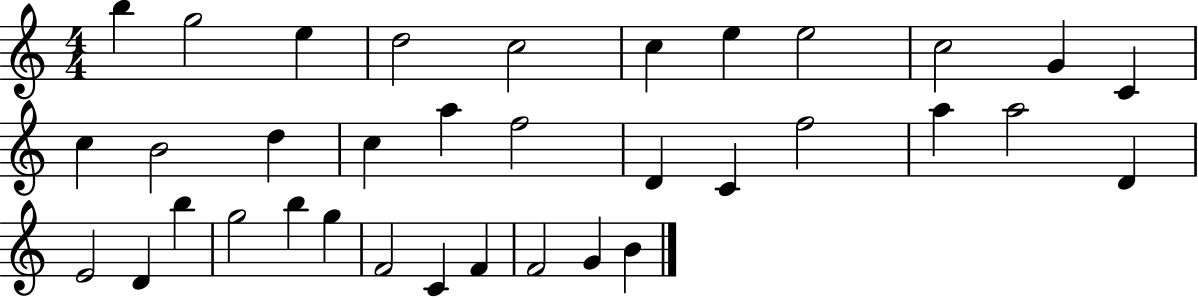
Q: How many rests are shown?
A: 0